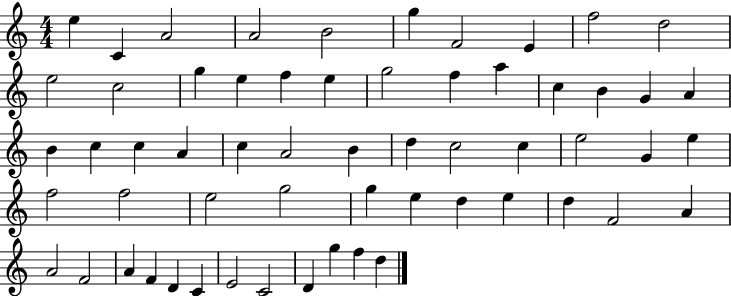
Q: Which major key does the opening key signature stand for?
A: C major